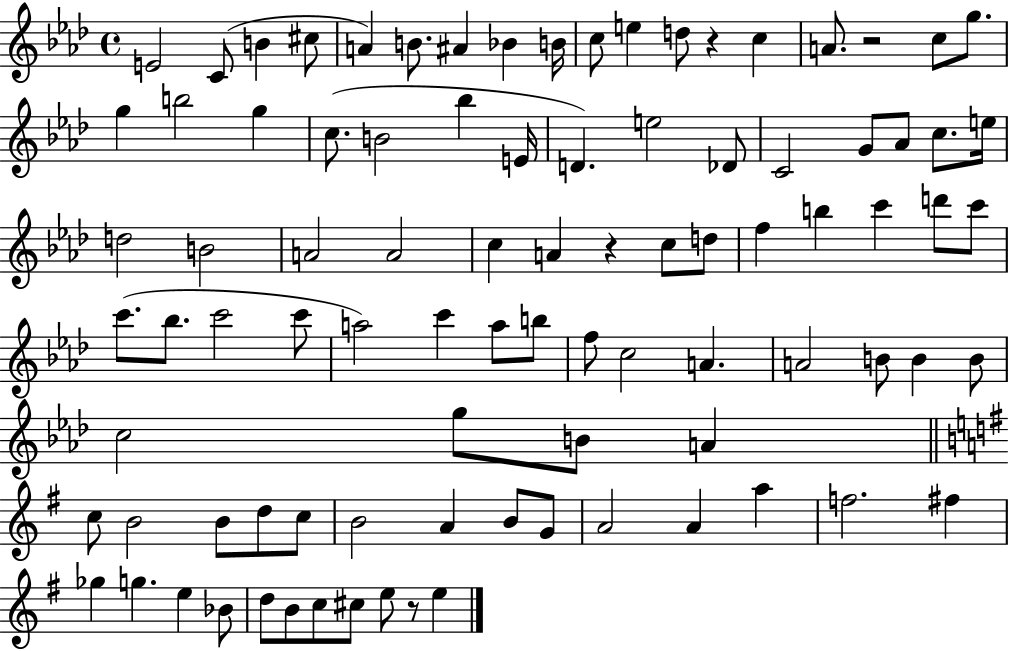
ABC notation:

X:1
T:
M:C
L:1/8
K:Ab
=E4 (C =B2 ^c | =A2) =B3/2 ^A2 _B2 =B/2 | c =e2 =d z2 c2 | =A3/2 z4 c g3/2 |
g2 =b4 g2 | (c3/2 =B4 _b2 =E/2 | =D3) =e4 _D | C4 G A c3/2 =e/2 |
=d4 =B4 | =A4 =A4 | c2 =A2 z2 c =d | f2 =b2 c'2 =d' c' |
(c'3/2 b3/2 c'4 c' | =a4) c'2 =a =b | f c4 =A3 | =A4 =B =B2 =B |
c4 g =B =A2 ||
K:Em
c B4 B d c | B4 A2 B G | A4 A2 a2 | =f6 ^f2 |
_g2 =g3 e2 _B | d B c ^c e z e2 |]